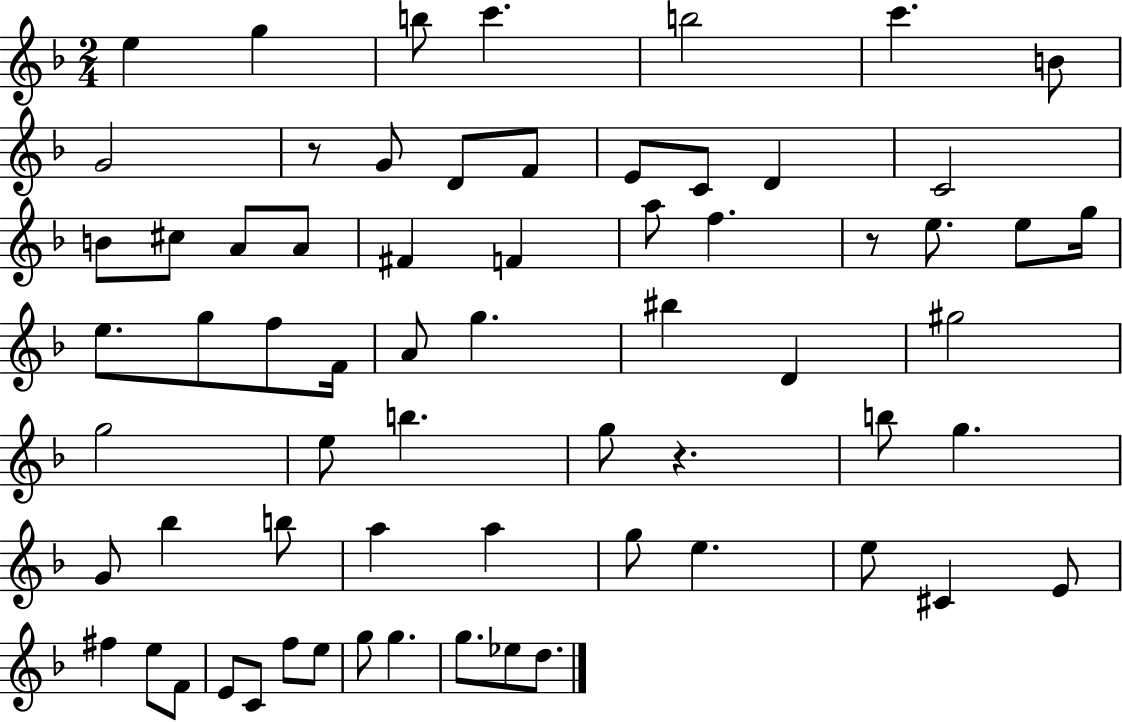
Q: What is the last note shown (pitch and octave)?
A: D5